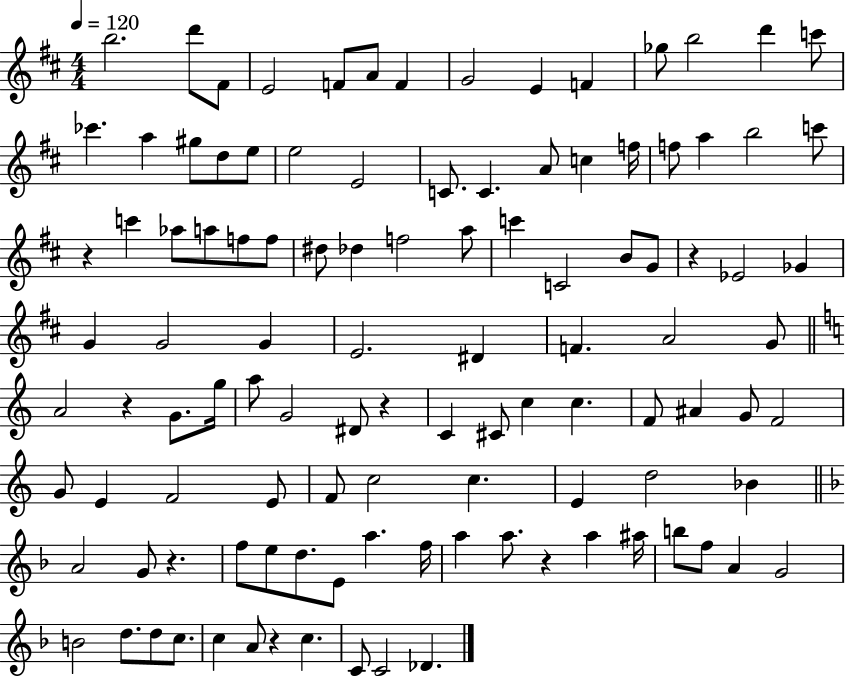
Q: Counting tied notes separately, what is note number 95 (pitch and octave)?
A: D5